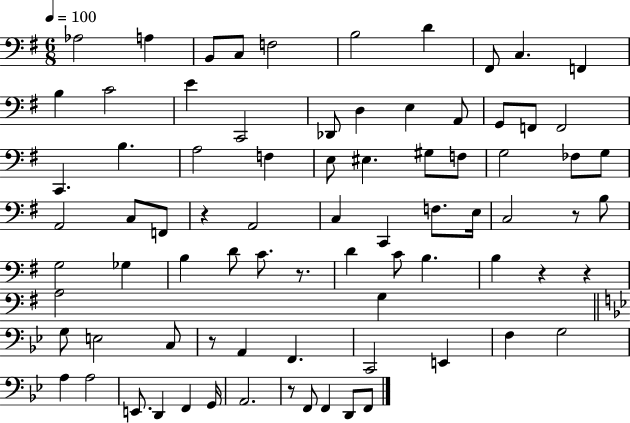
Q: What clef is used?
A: bass